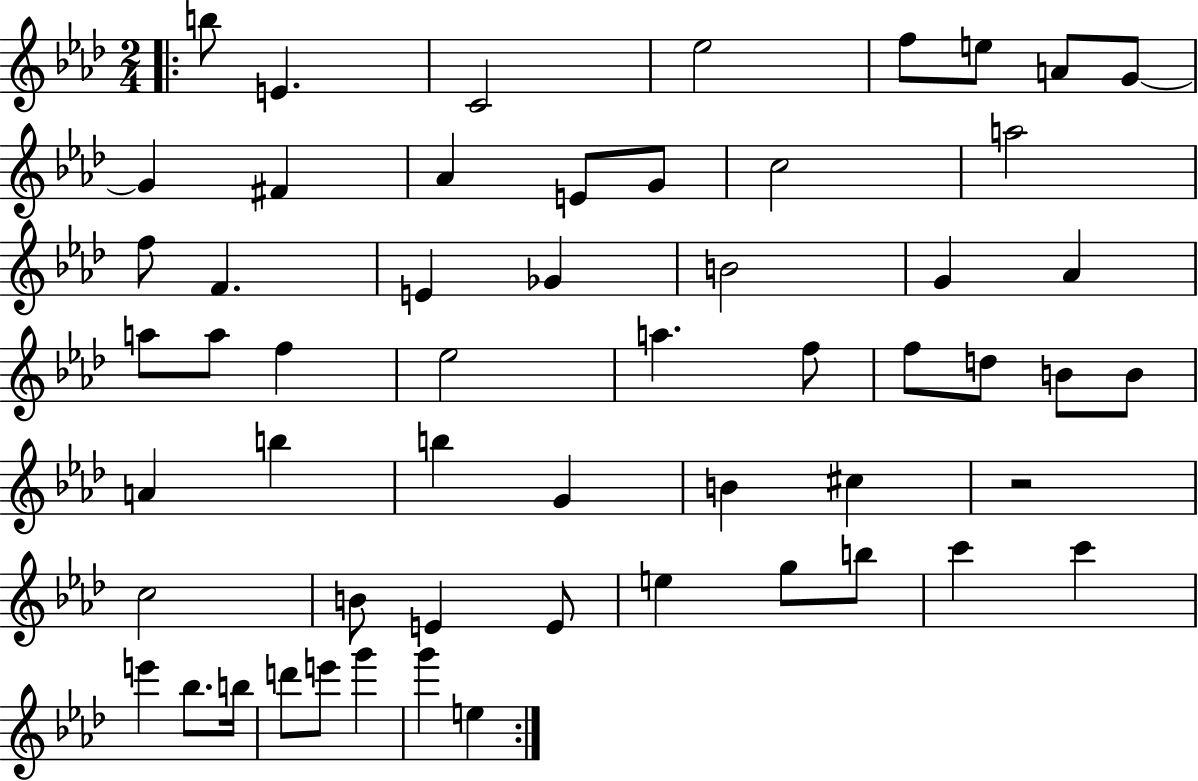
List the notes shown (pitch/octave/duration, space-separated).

B5/e E4/q. C4/h Eb5/h F5/e E5/e A4/e G4/e G4/q F#4/q Ab4/q E4/e G4/e C5/h A5/h F5/e F4/q. E4/q Gb4/q B4/h G4/q Ab4/q A5/e A5/e F5/q Eb5/h A5/q. F5/e F5/e D5/e B4/e B4/e A4/q B5/q B5/q G4/q B4/q C#5/q R/h C5/h B4/e E4/q E4/e E5/q G5/e B5/e C6/q C6/q E6/q Bb5/e. B5/s D6/e E6/e G6/q G6/q E5/q